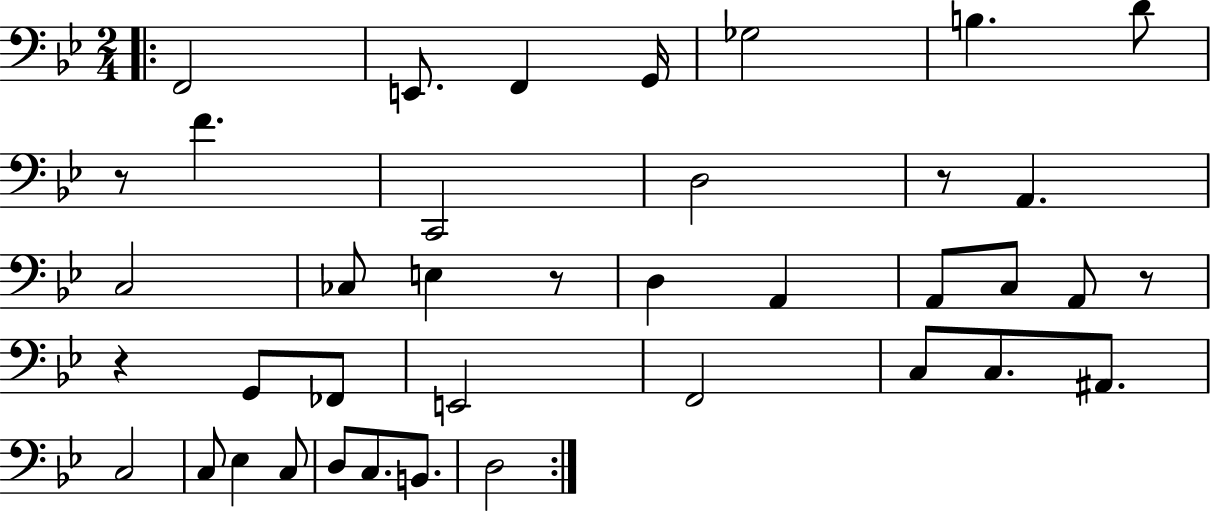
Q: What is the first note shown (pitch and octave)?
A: F2